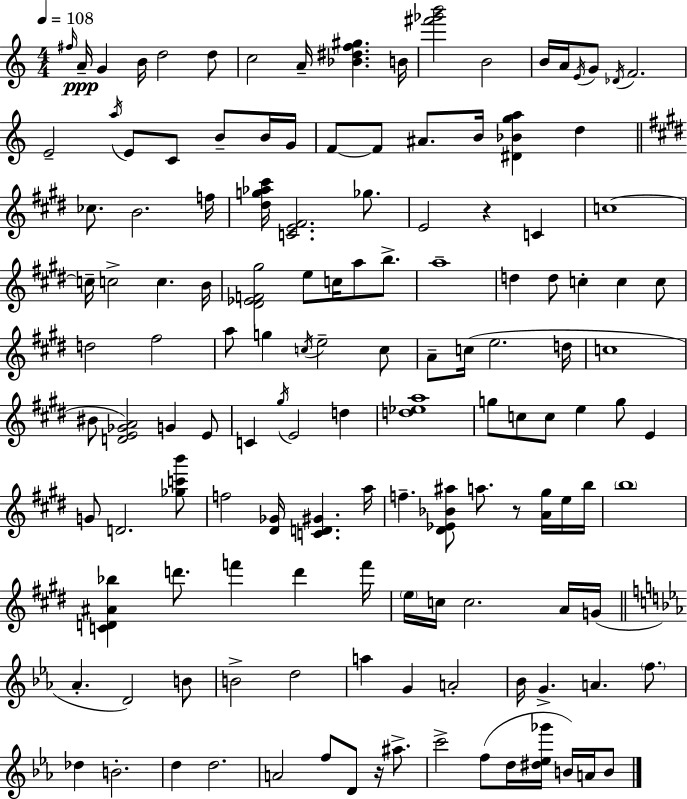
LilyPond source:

{
  \clef treble
  \numericTimeSignature
  \time 4/4
  \key a \minor
  \tempo 4 = 108
  \grace { fis''16 }\ppp a'16-- g'4 b'16 d''2 d''8 | c''2 a'16-- <bes' dis'' f'' gis''>4. b'16 | <fis''' ges''' b'''>2 b'2 | b'16 a'16 \acciaccatura { e'16 } g'8 \acciaccatura { des'16 } f'2. | \break e'2-- \acciaccatura { a''16 } e'8 c'8 b'8-- b'16 g'16 | f'8~ f'8 ais'8. b'16 <dis' bes' g'' a''>4 d''4 | \bar "||" \break \key e \major ces''8. b'2. f''16 | <dis'' g'' aes'' cis'''>16 <c' e' fis'>2. ges''8. | e'2 r4 c'4 | c''1~ | \break c''16-- c''2-> c''4. b'16 | <dis' ees' f' gis''>2 e''8 c''16 a''8 b''8.-> | a''1-- | d''4 d''8 c''4-. c''4 c''8 | \break d''2 fis''2 | a''8 g''4 \acciaccatura { c''16 } e''2-- c''8 | a'8-- c''16( e''2. d''16 | c''1 | \break bis'8 <d' e' ges' a'>2) g'4 e'8 | c'4 \acciaccatura { gis''16 } e'2 d''4 | <d'' ees'' a''>1 | g''8 c''8 c''8 e''4 g''8 e'4 | \break g'8 d'2. <ges'' c''' b'''>8 | f''2 <dis' ges'>16 <c' d' gis'>4. a''16 | f''4.-- <dis' ees' bes' ais''>8 a''8. r8 <a' gis''>16 e''16 b''16 | \parenthesize b''1 | \break <c' d' ais' bes''>4 d'''8. f'''4 d'''4 f'''16 | \parenthesize e''16 c''16 c''2. a'16 g'16( | \bar "||" \break \key c \minor aes'4.-. d'2) b'8 | b'2-> d''2 | a''4 g'4 a'2-. | bes'16 g'4.-> a'4. \parenthesize f''8. | \break des''4 b'2.-. | d''4 d''2. | a'2 f''8 d'8 r16 ais''8.-> | c'''2-> f''8( d''16 <dis'' ees'' ges'''>16 b'16) a'16 b'8 | \break \bar "|."
}